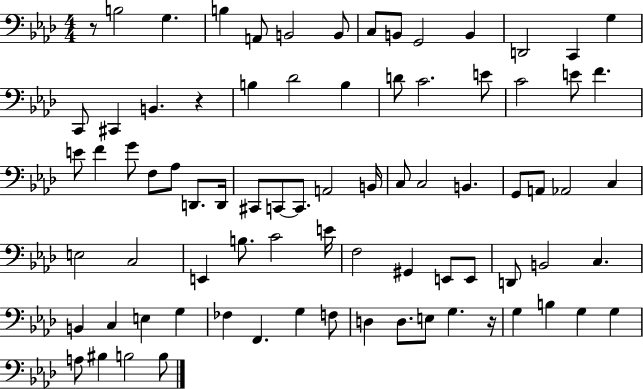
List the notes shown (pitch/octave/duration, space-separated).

R/e B3/h G3/q. B3/q A2/e B2/h B2/e C3/e B2/e G2/h B2/q D2/h C2/q G3/q C2/e C#2/q B2/q. R/q B3/q Db4/h B3/q D4/e C4/h. E4/e C4/h E4/e F4/q. E4/e F4/q G4/e F3/e Ab3/e D2/e. D2/s C#2/e C2/e C2/e. A2/h B2/s C3/e C3/h B2/q. G2/e A2/e Ab2/h C3/q E3/h C3/h E2/q B3/e. C4/h E4/s F3/h G#2/q E2/e E2/e D2/e B2/h C3/q. B2/q C3/q E3/q G3/q Fb3/q F2/q. G3/q F3/e D3/q D3/e. E3/e G3/q. R/s G3/q B3/q G3/q G3/q A3/e B#3/q B3/h B3/e